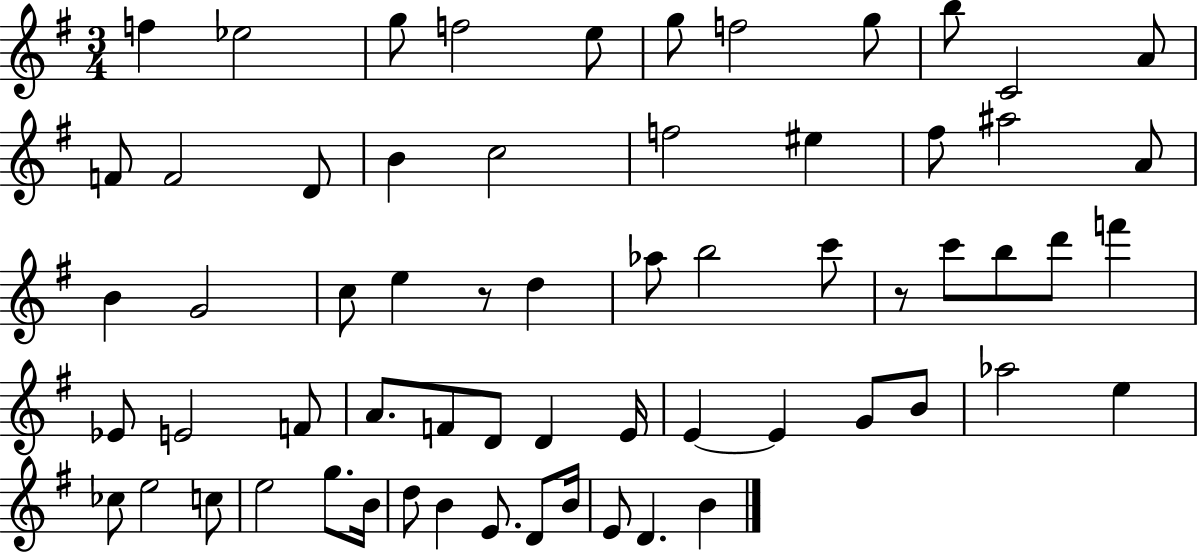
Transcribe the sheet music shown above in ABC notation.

X:1
T:
M:3/4
L:1/8
K:G
=f2 _e4 | g =f4 e | g =f4 g | b C4 A |
=F =F4 D | B2 c4 | =f4 ^e2 | f ^a4 =A |
B2 G4 | c e2 z d2 | _a b4 c' | z c' b d' =f'2 |
_E =E4 =F | A3/2 =F D D2 E/2 | E2- E2 G B | _a4 e2 |
_c e4 =c | e4 g3/2 B/2 | d B2 E3/2 D B/2 | E D3 B2 |]